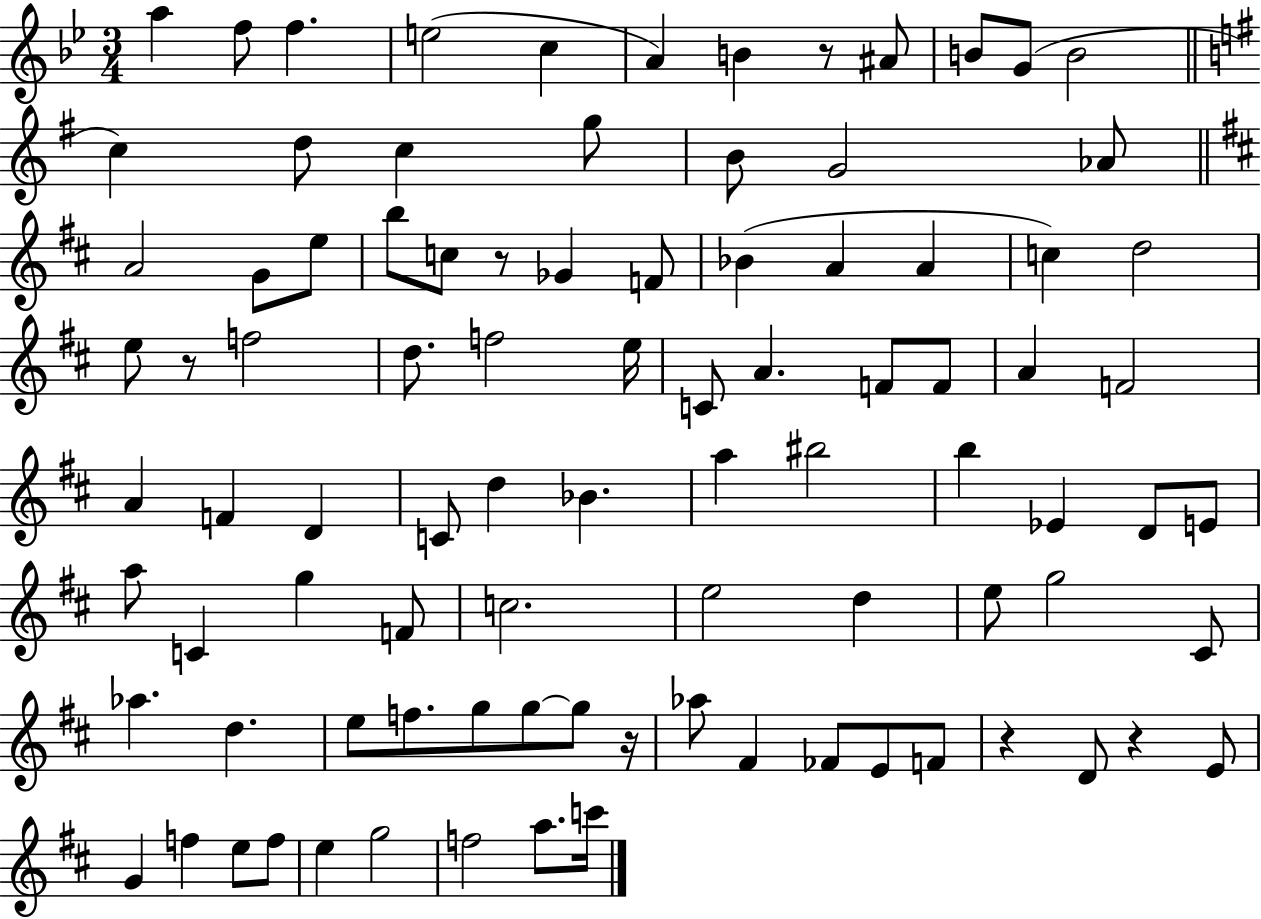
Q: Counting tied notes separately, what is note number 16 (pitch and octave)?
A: B4